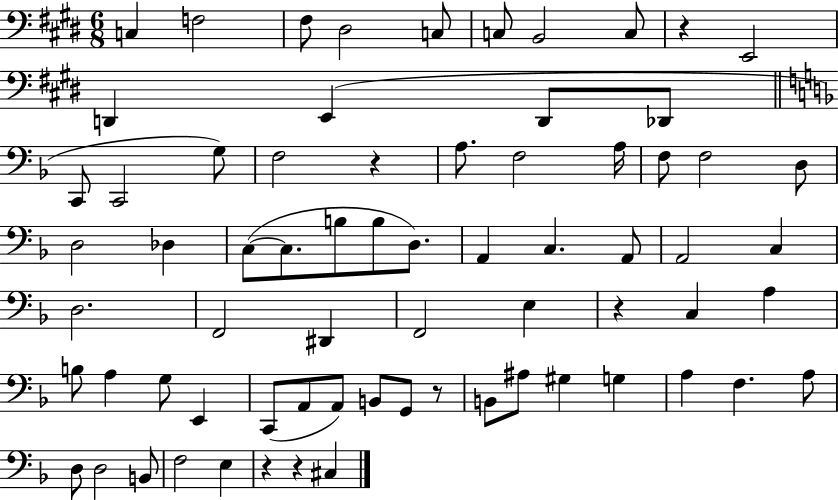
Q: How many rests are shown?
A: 6